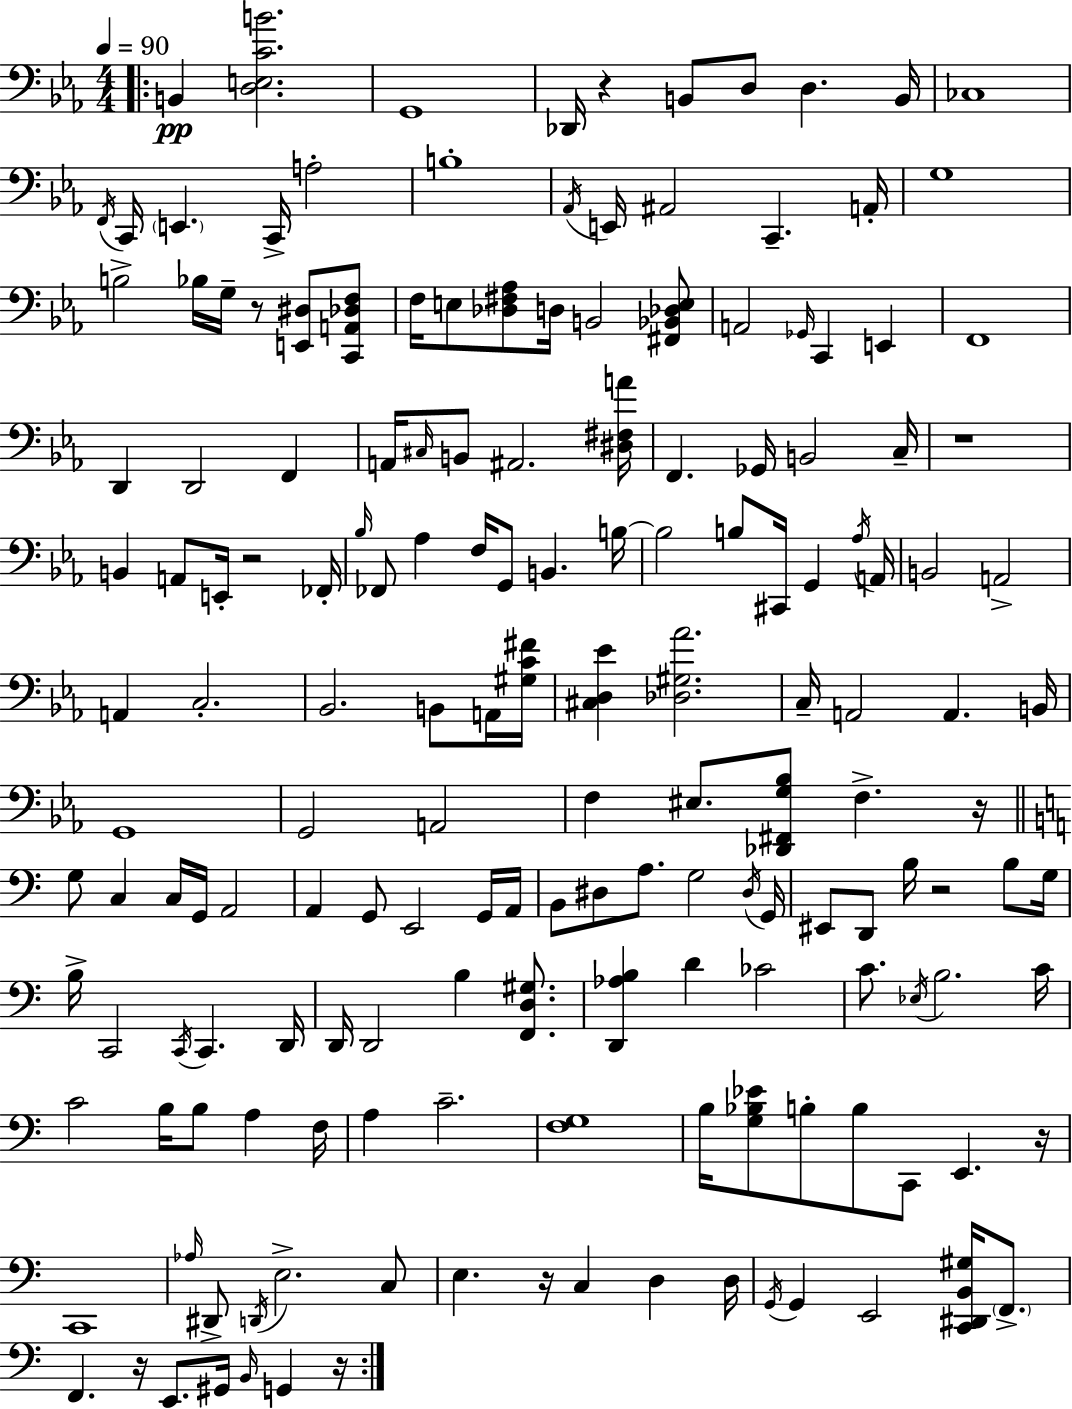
{
  \clef bass
  \numericTimeSignature
  \time 4/4
  \key c \minor
  \tempo 4 = 90
  \repeat volta 2 { \bar ".|:" b,4\pp <d e c' b'>2. | g,1 | des,16 r4 b,8 d8 d4. b,16 | ces1 | \break \acciaccatura { f,16 } c,16 \parenthesize e,4. c,16-> a2-. | b1-. | \acciaccatura { aes,16 } e,16 ais,2 c,4.-- a,16-. | g1 | \break b2-> bes16 g16-- r8 <e, dis>8 <c, a, des f>8 | f16 e8 <des fis aes>8 d16 b,2 <fis, bes, des e>8 | a,2 \grace { ges,16 } c,4 e,4 | f,1 | \break d,4 d,2 f,4 | a,16 \grace { cis16 } b,8 ais,2. <dis fis a'>16 | f,4. ges,16 b,2 c16-- | r1 | \break b,4 a,8 e,16-. r2 fes,16-. | \grace { bes16 } fes,8 aes4 f16 g,8 b,4. b16~ | b2 b8 cis,16 g,4 \acciaccatura { aes16 } a,16 | b,2 a,2-> | \break a,4 c2.-. | bes,2. b,8 a,16 <gis c' fis'>16 | <cis d ees'>4 <des gis aes'>2. | c16-- a,2 a,4. b,16 | \break g,1 | g,2 a,2 | f4 eis8. <des, fis, g bes>8 f4.-> r16 | \bar "||" \break \key a \minor g8 c4 c16 g,16 a,2 | a,4 g,8 e,2 g,16 a,16 | b,8 dis8 a8. g2 \acciaccatura { dis16 } g,16 | eis,8 d,8 b16 r2 b8 g16 | \break b16-> c,2 \acciaccatura { c,16 } c,4. d,16 | d,16 d,2 b4 <f, d gis>8. | <d, aes b>4 d'4 ces'2 | c'8. \acciaccatura { ees16 } b2. c'16 | \break c'2 b16 b8 a4 f16 | a4 c'2.-- | <f g>1 | b16 <g bes ees'>8 b8-. b8 c,8 e,4. r16 | \break c,1 | \grace { aes16 } dis,8-> \acciaccatura { d,16 } e2.-> c8 | e4. r16 c4 d4 d16 | \acciaccatura { g,16 } g,4 e,2 <c, dis, b, gis>16 \parenthesize f,8.-> | \break f,4. r16 e,8. gis,16 \grace { b,16 } g,4 r16 | }
}